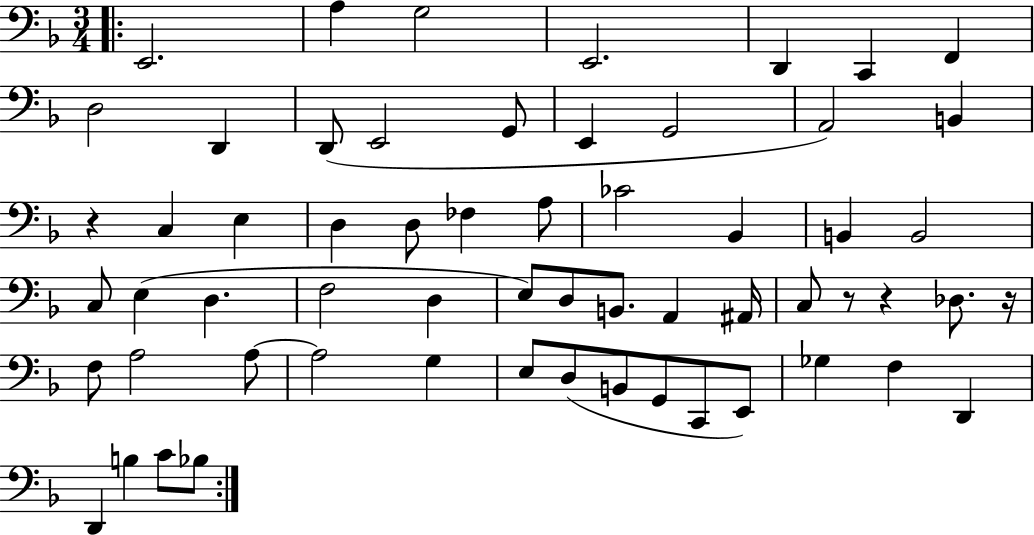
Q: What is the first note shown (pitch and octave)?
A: E2